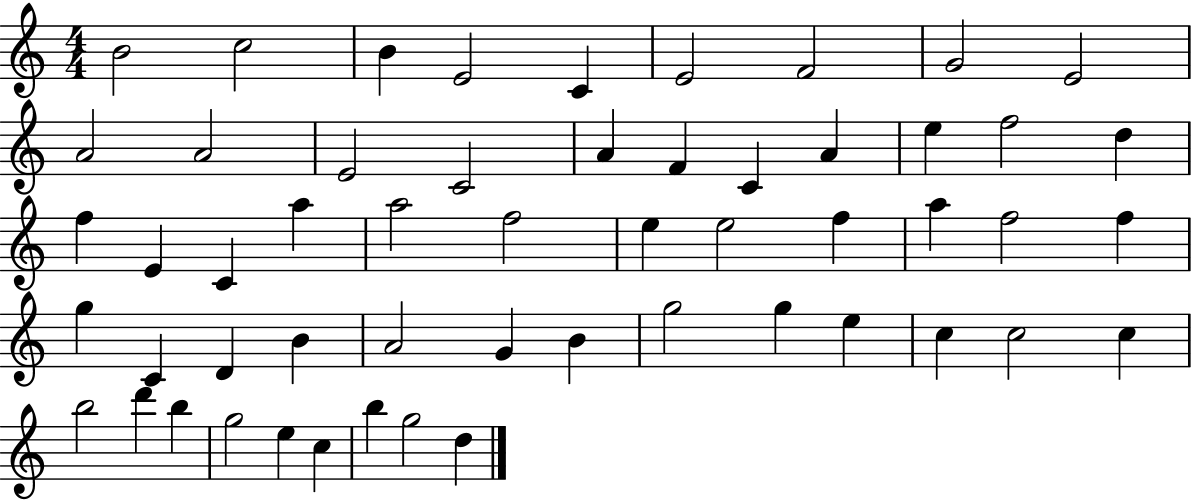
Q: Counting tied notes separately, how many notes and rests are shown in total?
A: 54